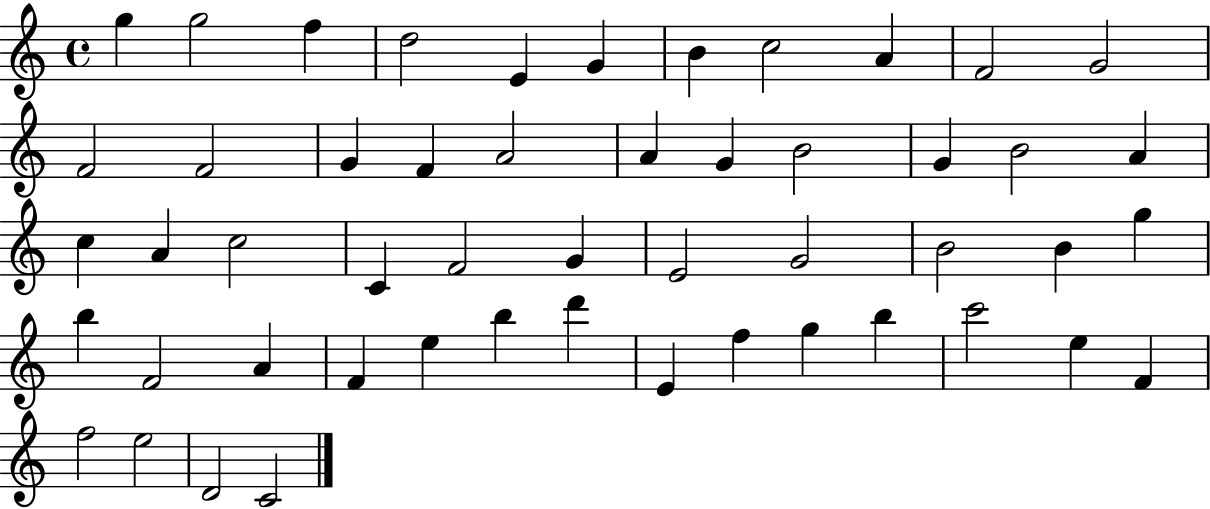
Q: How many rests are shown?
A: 0